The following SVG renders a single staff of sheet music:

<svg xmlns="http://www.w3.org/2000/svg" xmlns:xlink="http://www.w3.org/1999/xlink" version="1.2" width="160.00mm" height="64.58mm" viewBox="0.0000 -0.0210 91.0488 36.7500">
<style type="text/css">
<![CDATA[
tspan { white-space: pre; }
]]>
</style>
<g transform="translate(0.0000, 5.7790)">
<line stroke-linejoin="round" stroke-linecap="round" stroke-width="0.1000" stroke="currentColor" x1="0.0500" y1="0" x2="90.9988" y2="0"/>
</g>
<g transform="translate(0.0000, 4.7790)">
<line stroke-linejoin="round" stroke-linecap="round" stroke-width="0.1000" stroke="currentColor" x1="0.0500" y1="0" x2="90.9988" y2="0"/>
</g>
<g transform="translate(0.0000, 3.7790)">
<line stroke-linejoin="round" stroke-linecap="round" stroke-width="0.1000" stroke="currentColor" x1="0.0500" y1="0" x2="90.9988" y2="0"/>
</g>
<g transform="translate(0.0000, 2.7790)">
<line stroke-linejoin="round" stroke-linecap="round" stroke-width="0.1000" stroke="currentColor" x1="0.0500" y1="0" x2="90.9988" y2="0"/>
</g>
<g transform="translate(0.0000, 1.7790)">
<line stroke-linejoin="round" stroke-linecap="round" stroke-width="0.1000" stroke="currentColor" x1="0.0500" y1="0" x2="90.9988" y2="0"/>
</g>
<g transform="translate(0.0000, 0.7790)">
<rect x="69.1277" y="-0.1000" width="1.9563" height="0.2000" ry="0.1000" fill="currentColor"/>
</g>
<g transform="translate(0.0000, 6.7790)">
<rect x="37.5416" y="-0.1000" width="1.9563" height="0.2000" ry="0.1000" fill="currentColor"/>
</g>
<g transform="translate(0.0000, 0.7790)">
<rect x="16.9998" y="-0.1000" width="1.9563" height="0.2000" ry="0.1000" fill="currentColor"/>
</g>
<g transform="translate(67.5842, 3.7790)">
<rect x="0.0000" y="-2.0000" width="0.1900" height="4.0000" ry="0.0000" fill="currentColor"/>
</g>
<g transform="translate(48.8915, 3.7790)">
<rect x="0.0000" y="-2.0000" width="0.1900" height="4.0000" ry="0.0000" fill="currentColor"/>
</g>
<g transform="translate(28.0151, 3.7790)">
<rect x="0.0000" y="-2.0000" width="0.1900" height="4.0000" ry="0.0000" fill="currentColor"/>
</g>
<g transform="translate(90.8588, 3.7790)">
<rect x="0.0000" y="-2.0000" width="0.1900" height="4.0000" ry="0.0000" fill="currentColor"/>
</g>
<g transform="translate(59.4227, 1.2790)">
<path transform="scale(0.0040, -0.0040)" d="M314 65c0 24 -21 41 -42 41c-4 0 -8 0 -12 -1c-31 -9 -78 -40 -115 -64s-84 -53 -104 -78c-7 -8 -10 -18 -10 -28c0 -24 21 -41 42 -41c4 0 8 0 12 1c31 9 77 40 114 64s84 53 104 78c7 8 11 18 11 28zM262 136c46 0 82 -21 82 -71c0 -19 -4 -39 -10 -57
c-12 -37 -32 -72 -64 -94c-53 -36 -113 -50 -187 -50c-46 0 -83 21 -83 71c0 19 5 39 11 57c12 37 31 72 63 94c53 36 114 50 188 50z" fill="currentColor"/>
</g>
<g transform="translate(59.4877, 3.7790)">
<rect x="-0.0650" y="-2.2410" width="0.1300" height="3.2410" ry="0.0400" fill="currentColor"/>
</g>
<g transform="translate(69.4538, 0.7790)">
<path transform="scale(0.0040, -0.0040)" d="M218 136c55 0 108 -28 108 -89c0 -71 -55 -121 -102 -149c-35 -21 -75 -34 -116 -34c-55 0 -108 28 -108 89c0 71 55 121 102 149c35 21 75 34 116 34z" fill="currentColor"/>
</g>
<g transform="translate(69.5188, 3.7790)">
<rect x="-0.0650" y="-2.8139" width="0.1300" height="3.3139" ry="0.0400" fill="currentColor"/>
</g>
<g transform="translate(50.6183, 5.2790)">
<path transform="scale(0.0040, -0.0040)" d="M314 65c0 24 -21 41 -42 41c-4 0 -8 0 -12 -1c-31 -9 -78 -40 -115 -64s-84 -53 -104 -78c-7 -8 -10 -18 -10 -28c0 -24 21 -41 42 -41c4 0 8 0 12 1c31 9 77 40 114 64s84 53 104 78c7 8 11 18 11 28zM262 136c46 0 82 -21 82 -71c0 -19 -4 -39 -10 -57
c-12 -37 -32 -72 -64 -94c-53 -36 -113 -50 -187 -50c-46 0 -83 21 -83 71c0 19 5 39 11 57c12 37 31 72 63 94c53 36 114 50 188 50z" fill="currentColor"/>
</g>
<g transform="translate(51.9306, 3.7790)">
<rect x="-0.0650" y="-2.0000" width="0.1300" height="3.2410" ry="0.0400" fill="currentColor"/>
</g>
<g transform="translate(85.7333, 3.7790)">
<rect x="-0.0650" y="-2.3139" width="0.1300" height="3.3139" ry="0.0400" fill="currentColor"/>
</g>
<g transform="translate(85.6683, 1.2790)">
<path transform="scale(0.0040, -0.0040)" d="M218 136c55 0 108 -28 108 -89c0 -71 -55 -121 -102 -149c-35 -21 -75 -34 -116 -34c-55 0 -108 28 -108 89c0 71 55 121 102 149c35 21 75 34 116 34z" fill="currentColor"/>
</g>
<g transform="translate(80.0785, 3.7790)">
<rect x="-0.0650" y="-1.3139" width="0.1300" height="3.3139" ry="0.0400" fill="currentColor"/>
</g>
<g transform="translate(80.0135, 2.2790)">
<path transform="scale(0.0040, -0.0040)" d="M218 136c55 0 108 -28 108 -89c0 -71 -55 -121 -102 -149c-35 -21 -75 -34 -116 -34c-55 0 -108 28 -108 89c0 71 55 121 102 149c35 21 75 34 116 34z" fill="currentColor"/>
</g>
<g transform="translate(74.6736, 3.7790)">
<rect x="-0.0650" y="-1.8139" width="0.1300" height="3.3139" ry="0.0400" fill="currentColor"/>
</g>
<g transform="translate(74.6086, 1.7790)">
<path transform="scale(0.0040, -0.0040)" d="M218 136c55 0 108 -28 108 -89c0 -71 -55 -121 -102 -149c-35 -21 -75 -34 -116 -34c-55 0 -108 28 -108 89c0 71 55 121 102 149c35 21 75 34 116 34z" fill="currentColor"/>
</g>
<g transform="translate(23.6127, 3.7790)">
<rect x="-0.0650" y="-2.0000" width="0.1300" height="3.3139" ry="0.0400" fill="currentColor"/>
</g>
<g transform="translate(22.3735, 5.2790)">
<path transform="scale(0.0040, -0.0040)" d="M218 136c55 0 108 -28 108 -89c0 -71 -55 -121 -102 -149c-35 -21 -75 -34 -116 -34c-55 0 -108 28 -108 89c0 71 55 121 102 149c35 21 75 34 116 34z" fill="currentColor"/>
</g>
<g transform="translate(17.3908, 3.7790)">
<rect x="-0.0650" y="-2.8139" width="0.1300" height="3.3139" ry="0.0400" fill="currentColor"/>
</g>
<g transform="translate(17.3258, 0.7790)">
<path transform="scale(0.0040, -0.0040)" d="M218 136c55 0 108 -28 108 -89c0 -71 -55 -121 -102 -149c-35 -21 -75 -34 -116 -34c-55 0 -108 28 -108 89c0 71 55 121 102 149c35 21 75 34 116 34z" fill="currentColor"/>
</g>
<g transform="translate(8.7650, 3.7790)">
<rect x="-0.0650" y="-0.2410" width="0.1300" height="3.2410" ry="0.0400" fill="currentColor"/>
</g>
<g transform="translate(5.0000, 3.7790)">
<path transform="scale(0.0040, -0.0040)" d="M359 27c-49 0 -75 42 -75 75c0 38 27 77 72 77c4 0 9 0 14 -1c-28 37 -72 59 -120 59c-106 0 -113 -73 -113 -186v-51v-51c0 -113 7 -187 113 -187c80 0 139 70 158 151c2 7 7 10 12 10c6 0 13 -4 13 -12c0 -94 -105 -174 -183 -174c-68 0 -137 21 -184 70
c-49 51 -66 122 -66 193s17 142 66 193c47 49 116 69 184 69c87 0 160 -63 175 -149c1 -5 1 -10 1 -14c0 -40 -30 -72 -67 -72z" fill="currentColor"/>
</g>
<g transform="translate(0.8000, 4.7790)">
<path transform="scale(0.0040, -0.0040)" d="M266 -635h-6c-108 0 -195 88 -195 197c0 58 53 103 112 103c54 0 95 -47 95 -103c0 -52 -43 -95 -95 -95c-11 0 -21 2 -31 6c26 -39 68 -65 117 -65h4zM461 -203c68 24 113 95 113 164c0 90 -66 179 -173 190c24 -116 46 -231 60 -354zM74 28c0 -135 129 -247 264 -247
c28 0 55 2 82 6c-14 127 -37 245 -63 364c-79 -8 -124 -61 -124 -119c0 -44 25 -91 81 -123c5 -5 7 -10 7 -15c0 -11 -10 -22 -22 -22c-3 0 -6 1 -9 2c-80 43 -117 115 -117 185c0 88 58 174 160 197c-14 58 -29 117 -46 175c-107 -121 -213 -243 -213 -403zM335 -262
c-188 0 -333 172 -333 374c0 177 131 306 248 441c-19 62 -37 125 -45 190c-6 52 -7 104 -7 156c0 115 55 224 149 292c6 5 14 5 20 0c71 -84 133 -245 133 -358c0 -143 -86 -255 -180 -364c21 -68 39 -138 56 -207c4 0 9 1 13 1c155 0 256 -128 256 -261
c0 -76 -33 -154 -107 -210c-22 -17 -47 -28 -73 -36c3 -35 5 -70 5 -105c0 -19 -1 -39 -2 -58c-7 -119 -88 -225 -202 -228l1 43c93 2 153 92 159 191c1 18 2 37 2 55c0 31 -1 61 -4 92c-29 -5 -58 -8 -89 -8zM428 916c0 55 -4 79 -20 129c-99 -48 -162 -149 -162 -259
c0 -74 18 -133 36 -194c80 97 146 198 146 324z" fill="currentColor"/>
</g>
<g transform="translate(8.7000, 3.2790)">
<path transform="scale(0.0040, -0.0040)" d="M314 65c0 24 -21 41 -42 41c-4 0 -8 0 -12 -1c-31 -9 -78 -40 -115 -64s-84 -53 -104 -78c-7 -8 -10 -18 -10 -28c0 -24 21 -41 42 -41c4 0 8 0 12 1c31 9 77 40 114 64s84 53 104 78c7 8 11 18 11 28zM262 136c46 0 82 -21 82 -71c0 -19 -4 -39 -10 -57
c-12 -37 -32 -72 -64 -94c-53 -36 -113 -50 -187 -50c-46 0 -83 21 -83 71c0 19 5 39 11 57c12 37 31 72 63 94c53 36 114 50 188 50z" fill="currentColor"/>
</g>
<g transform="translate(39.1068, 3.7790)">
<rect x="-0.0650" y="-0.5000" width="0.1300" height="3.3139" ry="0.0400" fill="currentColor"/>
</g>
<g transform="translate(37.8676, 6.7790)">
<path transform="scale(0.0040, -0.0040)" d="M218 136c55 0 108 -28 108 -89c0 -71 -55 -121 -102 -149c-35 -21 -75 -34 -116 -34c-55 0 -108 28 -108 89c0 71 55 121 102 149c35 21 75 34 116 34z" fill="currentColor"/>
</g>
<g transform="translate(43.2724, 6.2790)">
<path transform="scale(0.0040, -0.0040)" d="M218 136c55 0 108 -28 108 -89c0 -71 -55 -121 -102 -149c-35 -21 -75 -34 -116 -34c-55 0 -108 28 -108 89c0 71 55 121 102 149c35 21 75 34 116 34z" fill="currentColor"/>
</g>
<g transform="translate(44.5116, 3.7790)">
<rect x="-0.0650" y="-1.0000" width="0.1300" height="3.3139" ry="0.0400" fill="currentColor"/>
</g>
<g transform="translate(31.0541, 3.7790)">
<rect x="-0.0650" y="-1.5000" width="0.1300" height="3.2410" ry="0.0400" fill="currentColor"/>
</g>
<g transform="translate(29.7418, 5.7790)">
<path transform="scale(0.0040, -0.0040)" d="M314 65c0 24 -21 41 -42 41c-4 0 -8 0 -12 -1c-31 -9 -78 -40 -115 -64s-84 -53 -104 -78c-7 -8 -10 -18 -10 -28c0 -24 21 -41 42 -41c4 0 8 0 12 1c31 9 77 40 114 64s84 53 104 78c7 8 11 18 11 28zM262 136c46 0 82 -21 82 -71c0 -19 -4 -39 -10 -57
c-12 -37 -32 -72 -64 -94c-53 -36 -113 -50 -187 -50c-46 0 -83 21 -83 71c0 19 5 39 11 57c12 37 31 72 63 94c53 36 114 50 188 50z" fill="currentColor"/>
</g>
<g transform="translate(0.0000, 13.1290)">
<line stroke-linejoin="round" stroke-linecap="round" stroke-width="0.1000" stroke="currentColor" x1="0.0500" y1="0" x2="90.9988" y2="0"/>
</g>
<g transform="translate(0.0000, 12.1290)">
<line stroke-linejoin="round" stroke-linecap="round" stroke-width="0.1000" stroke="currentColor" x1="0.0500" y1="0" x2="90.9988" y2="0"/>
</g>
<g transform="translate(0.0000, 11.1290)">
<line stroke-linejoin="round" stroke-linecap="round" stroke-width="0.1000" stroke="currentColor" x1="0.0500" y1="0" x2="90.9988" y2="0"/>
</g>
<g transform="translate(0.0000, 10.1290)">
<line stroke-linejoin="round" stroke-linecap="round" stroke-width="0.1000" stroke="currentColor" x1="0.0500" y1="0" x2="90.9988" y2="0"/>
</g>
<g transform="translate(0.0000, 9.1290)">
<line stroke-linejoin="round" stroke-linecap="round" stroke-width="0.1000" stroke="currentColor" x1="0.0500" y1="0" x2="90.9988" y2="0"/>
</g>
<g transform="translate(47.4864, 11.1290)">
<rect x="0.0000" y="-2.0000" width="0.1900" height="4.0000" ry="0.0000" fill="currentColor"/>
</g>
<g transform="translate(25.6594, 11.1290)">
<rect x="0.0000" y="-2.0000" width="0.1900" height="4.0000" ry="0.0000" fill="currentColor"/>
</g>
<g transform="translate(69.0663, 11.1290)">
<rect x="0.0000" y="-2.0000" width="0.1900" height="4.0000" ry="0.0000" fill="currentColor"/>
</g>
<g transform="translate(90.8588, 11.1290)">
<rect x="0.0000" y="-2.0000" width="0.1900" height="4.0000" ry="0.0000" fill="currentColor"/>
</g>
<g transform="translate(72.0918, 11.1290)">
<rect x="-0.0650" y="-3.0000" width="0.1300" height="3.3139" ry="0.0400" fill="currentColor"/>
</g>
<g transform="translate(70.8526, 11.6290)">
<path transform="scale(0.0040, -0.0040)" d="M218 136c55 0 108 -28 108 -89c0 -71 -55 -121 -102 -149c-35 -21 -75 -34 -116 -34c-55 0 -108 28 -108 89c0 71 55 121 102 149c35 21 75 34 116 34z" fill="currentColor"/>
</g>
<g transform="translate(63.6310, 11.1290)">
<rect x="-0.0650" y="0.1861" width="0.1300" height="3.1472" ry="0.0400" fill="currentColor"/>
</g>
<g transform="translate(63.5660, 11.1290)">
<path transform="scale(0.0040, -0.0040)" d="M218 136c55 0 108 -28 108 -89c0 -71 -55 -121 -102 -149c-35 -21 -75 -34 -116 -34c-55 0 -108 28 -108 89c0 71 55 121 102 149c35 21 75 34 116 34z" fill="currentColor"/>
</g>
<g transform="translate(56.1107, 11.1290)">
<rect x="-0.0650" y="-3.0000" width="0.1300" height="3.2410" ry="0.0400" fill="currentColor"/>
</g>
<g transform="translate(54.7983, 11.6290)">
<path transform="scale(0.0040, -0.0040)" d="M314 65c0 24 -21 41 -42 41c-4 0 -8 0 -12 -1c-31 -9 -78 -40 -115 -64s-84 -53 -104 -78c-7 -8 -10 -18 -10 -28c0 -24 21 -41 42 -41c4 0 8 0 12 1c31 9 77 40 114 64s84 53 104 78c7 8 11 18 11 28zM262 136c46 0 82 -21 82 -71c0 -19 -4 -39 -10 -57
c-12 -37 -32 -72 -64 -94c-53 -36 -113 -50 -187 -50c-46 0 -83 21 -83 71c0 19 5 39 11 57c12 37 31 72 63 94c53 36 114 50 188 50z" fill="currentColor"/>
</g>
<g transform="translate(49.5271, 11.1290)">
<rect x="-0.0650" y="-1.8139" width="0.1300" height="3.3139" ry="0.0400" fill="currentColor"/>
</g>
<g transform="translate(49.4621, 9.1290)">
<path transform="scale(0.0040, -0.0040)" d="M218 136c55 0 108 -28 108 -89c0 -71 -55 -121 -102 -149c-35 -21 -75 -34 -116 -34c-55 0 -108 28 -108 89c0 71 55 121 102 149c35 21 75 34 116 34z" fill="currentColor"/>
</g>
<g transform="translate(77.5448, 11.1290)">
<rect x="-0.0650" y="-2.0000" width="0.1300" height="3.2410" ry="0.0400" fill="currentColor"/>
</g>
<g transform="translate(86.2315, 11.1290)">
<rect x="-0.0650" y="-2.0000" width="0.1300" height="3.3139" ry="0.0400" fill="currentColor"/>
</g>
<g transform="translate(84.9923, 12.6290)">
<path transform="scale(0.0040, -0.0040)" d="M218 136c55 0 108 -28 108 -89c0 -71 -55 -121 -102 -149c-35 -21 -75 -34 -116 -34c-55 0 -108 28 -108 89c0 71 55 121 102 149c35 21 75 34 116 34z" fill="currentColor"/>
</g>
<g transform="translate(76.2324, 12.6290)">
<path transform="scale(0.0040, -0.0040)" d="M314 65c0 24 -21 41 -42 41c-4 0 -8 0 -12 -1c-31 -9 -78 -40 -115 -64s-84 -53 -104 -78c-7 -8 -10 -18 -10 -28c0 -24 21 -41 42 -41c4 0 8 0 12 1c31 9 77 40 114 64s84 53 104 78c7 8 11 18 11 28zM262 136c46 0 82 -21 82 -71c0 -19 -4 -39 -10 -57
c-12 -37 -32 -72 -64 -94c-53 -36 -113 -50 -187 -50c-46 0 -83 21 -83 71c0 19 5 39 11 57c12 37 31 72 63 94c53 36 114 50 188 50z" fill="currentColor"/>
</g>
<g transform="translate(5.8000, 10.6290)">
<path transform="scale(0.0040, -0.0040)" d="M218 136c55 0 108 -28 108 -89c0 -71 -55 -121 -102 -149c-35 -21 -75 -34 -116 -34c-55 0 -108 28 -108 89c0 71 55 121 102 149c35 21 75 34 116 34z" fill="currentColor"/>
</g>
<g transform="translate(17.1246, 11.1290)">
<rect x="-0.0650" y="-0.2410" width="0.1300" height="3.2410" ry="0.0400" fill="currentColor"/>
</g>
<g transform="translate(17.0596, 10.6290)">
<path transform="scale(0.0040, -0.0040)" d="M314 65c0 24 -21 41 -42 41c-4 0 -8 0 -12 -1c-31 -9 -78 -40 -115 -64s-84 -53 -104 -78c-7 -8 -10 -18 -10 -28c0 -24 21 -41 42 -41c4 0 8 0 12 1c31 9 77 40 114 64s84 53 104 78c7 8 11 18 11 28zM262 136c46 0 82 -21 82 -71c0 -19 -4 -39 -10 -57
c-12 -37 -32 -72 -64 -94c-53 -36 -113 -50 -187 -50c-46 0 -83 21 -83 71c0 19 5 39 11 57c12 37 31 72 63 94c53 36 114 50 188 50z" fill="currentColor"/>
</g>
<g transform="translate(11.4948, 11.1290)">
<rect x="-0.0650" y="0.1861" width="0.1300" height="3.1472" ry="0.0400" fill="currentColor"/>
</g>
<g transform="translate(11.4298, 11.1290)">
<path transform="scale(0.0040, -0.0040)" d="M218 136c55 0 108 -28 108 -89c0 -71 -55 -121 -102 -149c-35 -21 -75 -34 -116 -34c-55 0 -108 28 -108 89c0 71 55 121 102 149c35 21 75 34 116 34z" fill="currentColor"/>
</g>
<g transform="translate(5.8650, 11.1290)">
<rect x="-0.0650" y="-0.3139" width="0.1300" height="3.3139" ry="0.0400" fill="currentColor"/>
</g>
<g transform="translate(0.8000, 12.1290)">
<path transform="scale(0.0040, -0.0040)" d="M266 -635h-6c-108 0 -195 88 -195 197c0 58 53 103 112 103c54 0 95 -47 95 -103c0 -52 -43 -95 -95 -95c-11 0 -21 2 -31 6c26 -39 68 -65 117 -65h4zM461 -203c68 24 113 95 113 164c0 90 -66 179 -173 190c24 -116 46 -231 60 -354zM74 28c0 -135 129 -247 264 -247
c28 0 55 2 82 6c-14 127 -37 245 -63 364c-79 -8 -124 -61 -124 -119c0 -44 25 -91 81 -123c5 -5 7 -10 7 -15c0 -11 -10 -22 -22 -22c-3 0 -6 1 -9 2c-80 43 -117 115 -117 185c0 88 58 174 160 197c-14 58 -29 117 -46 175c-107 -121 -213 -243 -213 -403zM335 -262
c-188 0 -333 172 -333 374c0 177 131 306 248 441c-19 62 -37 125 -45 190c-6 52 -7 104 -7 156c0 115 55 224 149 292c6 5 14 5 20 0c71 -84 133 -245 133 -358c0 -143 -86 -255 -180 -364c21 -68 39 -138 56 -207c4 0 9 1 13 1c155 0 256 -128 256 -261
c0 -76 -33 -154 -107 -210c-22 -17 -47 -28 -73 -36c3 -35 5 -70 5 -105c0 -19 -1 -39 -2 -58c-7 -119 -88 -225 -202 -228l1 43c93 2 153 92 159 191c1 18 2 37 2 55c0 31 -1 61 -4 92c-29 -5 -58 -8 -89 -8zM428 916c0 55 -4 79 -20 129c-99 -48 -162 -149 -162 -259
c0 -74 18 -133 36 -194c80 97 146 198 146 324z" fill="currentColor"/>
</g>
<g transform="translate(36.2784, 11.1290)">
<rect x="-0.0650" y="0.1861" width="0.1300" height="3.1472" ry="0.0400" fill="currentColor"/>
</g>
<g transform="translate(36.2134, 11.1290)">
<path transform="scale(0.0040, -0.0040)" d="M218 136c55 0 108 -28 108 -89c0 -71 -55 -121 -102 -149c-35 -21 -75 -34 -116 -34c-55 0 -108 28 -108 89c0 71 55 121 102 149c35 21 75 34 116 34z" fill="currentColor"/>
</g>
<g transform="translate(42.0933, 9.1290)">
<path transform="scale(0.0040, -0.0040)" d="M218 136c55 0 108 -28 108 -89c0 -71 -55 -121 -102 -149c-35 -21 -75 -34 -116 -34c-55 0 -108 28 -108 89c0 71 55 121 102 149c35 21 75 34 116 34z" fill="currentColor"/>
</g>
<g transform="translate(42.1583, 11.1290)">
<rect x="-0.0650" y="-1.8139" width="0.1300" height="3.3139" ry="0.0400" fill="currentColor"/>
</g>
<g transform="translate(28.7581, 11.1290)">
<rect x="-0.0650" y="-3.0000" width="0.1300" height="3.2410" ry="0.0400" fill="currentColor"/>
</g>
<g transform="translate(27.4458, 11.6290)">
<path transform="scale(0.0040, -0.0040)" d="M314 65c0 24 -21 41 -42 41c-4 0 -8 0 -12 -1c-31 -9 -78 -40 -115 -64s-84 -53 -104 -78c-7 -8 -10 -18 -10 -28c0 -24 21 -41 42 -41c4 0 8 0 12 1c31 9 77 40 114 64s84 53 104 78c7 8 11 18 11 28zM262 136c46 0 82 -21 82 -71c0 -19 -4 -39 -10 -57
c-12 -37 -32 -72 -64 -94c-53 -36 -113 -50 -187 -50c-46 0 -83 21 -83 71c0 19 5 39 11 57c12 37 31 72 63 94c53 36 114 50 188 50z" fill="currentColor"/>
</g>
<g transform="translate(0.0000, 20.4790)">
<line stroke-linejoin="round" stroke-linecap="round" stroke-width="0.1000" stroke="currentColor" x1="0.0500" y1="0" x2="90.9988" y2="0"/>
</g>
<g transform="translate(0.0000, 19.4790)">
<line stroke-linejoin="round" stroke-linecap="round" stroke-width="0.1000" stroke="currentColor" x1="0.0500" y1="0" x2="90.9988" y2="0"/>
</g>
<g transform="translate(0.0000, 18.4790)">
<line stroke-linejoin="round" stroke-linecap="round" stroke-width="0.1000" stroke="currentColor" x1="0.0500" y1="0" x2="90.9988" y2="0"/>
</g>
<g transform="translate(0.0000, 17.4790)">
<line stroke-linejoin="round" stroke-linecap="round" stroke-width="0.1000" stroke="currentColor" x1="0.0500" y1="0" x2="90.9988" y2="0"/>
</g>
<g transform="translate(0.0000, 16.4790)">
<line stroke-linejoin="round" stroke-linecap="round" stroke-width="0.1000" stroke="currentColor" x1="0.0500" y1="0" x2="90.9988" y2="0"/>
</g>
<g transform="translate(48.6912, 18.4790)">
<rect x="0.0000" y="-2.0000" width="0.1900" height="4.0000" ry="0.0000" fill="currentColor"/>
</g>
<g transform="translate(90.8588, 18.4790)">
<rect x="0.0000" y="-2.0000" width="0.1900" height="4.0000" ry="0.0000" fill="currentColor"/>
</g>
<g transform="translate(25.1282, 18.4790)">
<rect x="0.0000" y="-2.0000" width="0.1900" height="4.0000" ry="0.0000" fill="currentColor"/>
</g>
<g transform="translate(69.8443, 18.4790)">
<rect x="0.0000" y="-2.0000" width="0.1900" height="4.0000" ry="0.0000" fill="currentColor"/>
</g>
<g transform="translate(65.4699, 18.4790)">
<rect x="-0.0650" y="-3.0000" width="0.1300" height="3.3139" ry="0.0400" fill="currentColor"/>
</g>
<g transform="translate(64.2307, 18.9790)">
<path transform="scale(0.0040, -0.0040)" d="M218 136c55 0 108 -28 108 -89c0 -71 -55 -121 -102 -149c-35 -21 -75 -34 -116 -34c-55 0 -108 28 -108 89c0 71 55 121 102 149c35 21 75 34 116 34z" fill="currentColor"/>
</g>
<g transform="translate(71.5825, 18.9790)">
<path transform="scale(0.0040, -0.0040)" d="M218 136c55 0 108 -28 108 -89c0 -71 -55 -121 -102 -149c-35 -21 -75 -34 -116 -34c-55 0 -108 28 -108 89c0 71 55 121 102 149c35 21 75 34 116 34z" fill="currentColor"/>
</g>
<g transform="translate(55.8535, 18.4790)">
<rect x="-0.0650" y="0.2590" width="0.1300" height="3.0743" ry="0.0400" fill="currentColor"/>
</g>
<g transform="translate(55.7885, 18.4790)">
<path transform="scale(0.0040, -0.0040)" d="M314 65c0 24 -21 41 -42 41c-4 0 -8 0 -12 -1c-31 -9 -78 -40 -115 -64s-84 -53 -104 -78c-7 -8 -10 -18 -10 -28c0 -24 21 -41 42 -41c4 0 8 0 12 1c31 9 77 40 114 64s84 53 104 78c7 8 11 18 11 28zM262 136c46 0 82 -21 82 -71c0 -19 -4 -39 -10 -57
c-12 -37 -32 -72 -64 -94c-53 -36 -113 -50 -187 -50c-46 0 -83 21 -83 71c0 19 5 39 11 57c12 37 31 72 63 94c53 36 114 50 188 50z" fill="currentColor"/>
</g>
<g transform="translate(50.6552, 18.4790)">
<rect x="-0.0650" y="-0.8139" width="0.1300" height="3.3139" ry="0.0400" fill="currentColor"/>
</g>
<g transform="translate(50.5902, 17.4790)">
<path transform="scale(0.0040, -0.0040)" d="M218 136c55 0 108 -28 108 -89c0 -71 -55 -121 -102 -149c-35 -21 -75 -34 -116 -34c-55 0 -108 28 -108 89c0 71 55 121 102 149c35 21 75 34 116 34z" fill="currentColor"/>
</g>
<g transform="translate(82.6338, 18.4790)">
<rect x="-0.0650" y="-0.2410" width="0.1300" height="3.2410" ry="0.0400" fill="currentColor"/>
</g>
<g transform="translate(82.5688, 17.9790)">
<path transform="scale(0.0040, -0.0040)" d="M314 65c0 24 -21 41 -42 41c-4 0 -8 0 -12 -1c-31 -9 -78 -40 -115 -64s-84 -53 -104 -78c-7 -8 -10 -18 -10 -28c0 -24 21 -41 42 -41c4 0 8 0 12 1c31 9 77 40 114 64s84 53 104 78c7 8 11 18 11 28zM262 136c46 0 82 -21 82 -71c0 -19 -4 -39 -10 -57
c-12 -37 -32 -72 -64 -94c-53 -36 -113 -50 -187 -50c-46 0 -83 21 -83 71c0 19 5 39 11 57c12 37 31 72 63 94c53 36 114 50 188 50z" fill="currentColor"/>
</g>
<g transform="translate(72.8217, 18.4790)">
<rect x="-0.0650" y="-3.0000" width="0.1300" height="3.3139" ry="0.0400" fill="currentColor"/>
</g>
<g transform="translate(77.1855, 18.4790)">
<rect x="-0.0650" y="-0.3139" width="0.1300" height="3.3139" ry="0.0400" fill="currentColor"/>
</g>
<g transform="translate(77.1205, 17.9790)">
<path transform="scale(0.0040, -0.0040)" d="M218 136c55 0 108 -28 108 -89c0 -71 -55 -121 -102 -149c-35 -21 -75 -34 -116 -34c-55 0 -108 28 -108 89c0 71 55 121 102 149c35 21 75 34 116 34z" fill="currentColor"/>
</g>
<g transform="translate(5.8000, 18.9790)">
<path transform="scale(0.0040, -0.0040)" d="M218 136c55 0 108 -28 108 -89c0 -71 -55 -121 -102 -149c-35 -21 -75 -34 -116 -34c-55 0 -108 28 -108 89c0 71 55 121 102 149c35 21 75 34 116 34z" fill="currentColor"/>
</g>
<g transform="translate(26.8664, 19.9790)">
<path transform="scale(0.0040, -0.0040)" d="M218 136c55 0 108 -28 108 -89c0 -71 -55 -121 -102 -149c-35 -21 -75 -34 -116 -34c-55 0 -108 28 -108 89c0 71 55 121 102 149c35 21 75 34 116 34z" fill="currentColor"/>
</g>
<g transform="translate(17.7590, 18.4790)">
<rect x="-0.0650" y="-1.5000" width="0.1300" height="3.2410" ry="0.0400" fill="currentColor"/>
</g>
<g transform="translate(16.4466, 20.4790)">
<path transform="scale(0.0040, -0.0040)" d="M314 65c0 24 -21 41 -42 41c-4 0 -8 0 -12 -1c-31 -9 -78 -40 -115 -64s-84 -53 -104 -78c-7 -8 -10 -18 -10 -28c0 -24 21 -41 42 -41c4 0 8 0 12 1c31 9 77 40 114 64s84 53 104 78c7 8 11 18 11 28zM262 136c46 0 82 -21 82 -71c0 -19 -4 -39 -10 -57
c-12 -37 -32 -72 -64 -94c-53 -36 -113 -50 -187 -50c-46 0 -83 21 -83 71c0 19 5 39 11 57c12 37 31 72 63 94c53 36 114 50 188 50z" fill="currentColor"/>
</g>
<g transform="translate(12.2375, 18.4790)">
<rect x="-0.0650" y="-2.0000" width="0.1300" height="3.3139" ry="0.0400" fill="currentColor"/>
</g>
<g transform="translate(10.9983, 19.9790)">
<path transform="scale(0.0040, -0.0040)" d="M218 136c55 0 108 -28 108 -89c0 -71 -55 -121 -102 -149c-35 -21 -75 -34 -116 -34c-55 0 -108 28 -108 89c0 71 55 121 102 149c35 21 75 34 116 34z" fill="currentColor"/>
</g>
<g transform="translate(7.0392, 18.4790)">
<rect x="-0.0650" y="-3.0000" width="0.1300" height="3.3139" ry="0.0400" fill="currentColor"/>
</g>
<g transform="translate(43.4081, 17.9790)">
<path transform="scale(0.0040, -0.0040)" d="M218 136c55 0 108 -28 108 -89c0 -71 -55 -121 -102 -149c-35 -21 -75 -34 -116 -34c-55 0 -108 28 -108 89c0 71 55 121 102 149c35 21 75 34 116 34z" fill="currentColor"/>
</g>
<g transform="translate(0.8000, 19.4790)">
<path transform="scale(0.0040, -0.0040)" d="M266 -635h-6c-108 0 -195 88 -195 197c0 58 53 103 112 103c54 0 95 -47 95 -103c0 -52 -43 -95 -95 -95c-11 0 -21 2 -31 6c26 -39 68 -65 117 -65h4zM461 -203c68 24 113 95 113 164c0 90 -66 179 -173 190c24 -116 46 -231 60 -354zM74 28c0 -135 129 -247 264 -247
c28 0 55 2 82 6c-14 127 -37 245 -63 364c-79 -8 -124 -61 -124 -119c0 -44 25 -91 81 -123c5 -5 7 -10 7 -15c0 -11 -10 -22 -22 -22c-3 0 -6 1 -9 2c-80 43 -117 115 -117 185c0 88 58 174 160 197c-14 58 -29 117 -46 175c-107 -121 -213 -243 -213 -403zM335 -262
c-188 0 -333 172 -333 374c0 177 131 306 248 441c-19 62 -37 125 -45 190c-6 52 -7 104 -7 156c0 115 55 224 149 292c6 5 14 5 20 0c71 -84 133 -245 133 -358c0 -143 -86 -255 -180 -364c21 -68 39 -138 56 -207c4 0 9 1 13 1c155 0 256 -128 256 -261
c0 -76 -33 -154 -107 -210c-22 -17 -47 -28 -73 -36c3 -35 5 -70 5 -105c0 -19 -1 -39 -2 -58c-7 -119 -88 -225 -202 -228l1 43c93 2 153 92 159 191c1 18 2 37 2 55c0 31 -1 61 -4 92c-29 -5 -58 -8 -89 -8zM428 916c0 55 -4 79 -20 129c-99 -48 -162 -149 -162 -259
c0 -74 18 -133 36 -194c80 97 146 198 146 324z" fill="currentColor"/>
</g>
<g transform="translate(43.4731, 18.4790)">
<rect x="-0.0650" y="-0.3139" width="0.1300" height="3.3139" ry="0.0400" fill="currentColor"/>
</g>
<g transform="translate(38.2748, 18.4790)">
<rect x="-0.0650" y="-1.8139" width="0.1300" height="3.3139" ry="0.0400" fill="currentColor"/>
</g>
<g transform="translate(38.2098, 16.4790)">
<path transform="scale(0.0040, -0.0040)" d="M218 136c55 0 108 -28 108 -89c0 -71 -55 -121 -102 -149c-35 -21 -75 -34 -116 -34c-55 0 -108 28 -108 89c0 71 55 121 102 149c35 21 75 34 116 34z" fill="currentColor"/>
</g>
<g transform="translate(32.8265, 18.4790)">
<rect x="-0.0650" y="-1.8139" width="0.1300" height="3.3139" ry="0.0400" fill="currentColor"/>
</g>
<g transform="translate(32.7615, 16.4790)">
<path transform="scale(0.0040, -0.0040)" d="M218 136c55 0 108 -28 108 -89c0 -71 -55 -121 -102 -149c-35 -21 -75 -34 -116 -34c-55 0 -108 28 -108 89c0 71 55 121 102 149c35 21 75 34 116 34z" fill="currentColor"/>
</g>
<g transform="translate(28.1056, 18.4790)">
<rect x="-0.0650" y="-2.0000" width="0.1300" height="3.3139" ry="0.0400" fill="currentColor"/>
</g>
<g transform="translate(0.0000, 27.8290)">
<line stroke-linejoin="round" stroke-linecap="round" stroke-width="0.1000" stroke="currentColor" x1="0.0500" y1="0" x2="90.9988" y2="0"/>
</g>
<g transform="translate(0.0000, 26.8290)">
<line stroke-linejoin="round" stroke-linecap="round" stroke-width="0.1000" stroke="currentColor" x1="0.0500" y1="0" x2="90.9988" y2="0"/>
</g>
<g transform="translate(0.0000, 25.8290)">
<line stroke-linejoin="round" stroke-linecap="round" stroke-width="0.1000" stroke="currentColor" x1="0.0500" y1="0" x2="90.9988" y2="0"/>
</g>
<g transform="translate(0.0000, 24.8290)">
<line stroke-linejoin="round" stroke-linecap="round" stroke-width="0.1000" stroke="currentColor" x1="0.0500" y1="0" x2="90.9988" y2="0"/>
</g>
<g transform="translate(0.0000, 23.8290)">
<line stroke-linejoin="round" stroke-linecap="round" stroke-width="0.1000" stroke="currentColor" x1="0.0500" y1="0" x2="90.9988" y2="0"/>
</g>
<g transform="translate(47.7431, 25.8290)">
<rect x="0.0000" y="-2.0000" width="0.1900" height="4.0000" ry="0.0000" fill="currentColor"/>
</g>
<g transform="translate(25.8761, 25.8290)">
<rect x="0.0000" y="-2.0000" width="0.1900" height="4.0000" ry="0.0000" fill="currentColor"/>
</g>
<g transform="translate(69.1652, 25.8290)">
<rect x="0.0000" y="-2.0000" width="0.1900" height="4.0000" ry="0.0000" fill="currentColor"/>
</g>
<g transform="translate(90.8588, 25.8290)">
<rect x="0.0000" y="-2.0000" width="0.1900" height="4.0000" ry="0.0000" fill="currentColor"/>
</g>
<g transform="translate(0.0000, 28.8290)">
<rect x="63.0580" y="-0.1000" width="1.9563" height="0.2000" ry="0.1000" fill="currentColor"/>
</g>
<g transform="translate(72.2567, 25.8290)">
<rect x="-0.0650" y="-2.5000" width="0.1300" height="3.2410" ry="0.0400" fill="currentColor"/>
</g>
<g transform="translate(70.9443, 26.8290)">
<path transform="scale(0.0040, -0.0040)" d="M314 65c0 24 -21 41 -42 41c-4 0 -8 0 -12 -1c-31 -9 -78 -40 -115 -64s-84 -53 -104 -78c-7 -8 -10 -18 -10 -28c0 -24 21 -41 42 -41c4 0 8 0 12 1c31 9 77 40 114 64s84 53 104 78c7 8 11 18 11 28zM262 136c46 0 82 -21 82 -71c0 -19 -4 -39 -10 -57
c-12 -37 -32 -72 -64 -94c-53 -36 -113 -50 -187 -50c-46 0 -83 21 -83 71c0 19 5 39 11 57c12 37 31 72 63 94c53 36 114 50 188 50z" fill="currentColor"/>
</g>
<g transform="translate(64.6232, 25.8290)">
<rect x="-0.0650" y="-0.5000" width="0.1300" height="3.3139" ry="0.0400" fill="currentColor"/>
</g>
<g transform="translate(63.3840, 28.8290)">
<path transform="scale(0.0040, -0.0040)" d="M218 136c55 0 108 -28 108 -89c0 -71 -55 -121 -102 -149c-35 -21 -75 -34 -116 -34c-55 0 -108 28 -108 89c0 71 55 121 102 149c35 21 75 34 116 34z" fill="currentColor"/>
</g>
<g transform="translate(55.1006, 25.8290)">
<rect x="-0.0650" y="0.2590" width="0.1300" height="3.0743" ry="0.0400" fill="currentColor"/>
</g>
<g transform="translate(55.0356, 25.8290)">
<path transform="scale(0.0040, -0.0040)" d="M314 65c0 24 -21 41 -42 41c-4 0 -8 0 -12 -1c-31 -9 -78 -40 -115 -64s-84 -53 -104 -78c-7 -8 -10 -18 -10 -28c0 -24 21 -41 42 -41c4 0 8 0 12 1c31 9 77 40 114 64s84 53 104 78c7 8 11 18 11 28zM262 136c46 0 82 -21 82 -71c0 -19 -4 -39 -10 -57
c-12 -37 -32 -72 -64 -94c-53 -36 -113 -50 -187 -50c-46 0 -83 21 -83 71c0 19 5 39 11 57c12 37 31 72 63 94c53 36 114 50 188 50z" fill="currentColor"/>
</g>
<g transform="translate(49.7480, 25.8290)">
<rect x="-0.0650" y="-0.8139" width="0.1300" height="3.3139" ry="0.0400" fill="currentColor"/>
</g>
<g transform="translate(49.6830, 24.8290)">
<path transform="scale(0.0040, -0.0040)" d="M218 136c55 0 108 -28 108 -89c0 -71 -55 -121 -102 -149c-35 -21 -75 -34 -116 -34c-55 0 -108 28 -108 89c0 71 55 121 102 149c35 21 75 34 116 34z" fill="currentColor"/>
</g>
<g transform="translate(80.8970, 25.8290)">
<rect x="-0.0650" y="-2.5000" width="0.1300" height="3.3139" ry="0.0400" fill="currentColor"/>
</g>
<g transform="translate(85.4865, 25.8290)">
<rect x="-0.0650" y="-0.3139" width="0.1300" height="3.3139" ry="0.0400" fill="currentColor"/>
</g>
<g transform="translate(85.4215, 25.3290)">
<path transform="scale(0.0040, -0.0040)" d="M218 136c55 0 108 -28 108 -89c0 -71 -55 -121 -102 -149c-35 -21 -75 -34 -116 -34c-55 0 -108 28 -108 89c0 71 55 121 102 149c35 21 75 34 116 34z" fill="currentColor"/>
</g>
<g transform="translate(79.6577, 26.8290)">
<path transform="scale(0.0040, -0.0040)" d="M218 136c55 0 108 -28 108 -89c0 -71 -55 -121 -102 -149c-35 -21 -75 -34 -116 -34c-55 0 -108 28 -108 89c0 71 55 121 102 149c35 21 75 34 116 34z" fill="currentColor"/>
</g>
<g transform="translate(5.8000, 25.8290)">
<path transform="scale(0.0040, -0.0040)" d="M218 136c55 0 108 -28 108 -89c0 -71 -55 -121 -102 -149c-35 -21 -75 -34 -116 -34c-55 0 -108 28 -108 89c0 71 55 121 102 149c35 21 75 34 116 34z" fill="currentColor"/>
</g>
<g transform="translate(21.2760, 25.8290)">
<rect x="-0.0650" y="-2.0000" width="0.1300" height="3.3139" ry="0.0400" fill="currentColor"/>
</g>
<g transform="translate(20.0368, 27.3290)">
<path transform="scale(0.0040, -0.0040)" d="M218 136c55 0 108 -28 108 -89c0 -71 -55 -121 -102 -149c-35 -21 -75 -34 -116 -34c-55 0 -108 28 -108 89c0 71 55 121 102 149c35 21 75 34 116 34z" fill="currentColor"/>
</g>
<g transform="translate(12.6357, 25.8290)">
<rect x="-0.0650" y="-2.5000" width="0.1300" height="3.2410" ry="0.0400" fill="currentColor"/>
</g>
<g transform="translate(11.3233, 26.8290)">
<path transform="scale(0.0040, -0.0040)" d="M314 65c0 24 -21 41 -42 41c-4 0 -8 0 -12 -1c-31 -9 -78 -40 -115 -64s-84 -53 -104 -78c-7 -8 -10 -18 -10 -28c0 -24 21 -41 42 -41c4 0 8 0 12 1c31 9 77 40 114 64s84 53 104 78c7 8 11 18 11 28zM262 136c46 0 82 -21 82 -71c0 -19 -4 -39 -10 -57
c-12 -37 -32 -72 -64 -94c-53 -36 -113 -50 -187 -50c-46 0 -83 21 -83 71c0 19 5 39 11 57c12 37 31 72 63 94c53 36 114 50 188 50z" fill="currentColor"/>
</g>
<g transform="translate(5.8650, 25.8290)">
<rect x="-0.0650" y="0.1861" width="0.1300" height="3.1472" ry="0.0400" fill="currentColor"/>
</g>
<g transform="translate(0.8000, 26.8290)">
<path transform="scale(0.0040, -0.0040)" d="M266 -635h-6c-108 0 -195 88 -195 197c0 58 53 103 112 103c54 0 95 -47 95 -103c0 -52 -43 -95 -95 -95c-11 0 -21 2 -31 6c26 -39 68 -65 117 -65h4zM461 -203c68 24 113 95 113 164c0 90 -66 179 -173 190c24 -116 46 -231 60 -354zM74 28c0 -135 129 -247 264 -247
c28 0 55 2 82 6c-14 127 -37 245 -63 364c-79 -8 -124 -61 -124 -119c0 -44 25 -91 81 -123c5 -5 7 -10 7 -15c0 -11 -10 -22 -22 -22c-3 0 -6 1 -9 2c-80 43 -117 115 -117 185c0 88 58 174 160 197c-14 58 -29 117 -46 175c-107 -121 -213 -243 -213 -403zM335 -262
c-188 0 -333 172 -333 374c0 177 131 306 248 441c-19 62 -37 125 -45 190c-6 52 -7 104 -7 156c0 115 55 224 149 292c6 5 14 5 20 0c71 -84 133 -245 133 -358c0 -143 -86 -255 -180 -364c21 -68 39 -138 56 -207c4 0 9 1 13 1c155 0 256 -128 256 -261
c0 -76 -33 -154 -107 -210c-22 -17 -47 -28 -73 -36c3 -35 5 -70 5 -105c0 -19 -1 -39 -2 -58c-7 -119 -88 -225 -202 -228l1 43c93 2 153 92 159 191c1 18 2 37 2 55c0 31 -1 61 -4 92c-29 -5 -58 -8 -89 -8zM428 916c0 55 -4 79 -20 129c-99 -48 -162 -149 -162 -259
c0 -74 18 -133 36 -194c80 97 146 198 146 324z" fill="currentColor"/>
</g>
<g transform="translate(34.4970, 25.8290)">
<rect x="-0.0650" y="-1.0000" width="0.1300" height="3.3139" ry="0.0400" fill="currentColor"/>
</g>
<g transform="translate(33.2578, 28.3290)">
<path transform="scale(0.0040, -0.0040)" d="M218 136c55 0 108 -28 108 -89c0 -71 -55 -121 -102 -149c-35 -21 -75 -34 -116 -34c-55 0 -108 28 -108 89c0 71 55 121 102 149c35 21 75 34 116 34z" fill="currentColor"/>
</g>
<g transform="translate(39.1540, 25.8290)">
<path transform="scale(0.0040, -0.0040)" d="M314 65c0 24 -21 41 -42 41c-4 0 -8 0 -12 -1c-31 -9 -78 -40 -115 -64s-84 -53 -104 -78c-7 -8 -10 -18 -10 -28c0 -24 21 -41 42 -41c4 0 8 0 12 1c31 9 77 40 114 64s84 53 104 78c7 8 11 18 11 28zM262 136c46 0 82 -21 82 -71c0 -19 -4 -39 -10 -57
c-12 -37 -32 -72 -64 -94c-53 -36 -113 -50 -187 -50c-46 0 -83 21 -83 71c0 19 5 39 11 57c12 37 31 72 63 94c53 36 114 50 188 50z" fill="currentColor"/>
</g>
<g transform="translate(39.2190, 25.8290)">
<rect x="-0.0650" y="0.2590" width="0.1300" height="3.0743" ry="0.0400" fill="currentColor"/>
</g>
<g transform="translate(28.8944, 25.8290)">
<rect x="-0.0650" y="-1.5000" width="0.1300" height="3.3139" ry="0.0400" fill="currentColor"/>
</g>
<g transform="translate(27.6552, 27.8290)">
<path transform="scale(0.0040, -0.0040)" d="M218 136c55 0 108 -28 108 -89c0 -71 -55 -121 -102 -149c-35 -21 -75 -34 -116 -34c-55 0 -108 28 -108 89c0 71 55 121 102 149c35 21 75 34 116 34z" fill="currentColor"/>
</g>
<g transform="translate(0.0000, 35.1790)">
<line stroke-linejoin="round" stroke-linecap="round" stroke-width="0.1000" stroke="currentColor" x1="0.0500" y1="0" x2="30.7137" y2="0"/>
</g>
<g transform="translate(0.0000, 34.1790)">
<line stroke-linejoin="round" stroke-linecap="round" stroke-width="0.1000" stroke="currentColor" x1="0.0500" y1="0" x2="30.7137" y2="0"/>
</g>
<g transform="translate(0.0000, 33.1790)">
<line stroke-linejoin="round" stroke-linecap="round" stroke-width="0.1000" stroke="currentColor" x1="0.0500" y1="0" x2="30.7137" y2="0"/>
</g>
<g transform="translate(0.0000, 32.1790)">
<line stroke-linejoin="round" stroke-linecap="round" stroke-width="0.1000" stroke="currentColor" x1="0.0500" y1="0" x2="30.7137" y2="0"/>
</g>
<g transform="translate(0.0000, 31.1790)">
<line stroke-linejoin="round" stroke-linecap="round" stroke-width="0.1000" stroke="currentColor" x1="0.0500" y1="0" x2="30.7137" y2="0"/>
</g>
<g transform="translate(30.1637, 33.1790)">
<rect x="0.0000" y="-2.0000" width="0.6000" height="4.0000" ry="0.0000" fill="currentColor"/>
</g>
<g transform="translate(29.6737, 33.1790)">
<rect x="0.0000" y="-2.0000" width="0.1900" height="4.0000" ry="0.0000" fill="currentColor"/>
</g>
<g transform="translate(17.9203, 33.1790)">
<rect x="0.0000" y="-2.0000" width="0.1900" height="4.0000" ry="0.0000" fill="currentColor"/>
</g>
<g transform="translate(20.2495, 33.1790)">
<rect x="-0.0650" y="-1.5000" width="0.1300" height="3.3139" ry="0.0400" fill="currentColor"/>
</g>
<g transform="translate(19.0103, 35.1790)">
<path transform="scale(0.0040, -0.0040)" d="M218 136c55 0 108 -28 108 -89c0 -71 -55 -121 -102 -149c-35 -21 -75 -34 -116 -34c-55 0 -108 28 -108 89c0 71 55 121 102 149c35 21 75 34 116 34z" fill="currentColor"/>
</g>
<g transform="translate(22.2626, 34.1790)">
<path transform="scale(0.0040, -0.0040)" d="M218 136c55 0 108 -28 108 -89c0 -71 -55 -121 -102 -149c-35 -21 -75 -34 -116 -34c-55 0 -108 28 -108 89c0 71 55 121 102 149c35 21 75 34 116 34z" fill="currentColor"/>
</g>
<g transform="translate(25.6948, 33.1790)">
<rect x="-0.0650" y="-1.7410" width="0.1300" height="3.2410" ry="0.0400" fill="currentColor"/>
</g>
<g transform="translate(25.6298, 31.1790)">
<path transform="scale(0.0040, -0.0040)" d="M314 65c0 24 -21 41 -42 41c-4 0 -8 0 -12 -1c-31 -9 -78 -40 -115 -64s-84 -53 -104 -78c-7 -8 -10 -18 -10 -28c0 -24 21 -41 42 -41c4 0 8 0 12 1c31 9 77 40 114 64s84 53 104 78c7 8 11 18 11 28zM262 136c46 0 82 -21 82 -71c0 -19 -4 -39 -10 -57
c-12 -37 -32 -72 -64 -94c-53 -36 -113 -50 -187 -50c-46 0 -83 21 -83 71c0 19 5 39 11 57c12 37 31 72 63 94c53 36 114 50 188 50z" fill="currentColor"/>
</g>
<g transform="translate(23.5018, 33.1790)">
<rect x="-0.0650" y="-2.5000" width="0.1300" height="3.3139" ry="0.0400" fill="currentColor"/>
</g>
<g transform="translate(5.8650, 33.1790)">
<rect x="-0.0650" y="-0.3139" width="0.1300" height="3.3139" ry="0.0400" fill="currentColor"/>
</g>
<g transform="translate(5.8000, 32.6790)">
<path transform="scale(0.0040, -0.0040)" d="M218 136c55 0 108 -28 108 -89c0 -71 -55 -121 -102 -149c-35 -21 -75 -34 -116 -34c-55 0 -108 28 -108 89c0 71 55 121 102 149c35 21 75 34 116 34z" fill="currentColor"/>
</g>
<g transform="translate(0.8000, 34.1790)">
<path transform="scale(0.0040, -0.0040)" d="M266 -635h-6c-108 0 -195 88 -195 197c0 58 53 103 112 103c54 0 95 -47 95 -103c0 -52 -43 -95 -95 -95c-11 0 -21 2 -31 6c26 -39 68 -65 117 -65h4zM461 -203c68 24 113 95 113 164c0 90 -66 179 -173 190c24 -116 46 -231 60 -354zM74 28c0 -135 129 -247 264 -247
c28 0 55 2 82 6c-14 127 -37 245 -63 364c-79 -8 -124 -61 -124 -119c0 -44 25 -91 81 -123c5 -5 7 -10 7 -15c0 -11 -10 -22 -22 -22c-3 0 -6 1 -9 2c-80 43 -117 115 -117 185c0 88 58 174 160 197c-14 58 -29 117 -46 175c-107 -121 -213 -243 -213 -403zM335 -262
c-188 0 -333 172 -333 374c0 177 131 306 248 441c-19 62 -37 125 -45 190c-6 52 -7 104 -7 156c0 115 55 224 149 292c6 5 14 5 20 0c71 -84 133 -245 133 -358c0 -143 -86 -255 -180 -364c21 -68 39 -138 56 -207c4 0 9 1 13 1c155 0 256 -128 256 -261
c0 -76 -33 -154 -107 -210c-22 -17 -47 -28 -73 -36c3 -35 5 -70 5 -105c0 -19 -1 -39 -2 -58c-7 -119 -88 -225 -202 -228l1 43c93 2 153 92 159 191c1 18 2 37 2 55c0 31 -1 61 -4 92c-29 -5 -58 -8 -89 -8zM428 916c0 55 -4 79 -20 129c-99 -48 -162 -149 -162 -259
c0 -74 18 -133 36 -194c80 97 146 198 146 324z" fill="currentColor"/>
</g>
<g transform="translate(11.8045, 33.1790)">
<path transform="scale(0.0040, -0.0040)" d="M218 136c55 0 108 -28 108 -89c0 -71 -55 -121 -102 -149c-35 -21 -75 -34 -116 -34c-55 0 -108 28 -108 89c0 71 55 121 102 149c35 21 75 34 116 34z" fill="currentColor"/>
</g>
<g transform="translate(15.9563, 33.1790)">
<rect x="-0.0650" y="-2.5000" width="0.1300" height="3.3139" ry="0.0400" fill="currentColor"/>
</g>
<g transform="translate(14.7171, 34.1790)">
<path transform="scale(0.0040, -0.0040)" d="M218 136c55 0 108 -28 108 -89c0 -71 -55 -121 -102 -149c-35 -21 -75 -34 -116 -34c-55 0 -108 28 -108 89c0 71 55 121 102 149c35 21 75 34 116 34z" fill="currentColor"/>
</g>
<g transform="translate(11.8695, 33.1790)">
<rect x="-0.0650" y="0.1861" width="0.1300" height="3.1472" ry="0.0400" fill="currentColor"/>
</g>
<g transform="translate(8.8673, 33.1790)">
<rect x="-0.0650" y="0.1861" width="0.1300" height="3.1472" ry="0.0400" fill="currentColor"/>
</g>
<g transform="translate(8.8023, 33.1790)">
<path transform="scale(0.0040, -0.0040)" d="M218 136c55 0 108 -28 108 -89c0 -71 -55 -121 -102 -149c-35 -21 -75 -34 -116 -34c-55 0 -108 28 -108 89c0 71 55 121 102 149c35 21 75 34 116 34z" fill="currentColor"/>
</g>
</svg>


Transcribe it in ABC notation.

X:1
T:
M:C
L:1/8
K:C
c4 a2 F2 | E4 C2 D2 | F4 g4 | a2 f2 e2 g2 |
c2 B2 c4 | A4 B2 f2 | f2 A4 B2 | A2 F4 F2 |
A2 F2 E4 | F2 f2 f2 c2 | d2 B4 A2 | A2 c2 c4 |
B2 G4 F2 | E2 D2 B4 | d2 B4 C2 | G4 G2 c2 |
c2 B2 B2 G2 | E2 G2 f4 |]